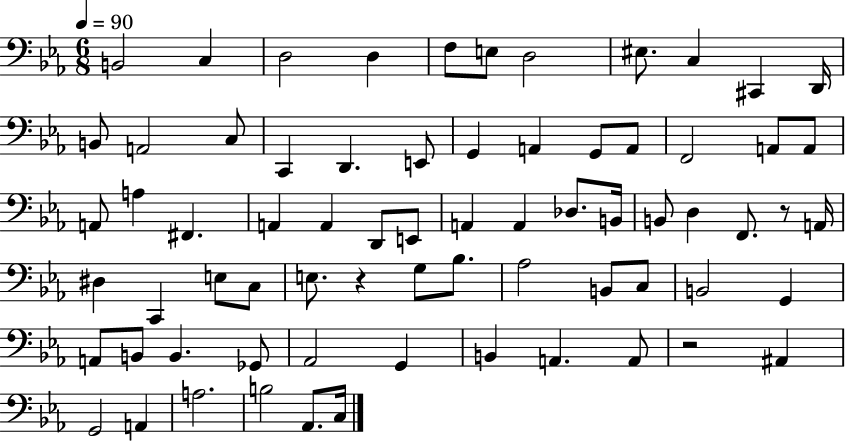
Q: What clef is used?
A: bass